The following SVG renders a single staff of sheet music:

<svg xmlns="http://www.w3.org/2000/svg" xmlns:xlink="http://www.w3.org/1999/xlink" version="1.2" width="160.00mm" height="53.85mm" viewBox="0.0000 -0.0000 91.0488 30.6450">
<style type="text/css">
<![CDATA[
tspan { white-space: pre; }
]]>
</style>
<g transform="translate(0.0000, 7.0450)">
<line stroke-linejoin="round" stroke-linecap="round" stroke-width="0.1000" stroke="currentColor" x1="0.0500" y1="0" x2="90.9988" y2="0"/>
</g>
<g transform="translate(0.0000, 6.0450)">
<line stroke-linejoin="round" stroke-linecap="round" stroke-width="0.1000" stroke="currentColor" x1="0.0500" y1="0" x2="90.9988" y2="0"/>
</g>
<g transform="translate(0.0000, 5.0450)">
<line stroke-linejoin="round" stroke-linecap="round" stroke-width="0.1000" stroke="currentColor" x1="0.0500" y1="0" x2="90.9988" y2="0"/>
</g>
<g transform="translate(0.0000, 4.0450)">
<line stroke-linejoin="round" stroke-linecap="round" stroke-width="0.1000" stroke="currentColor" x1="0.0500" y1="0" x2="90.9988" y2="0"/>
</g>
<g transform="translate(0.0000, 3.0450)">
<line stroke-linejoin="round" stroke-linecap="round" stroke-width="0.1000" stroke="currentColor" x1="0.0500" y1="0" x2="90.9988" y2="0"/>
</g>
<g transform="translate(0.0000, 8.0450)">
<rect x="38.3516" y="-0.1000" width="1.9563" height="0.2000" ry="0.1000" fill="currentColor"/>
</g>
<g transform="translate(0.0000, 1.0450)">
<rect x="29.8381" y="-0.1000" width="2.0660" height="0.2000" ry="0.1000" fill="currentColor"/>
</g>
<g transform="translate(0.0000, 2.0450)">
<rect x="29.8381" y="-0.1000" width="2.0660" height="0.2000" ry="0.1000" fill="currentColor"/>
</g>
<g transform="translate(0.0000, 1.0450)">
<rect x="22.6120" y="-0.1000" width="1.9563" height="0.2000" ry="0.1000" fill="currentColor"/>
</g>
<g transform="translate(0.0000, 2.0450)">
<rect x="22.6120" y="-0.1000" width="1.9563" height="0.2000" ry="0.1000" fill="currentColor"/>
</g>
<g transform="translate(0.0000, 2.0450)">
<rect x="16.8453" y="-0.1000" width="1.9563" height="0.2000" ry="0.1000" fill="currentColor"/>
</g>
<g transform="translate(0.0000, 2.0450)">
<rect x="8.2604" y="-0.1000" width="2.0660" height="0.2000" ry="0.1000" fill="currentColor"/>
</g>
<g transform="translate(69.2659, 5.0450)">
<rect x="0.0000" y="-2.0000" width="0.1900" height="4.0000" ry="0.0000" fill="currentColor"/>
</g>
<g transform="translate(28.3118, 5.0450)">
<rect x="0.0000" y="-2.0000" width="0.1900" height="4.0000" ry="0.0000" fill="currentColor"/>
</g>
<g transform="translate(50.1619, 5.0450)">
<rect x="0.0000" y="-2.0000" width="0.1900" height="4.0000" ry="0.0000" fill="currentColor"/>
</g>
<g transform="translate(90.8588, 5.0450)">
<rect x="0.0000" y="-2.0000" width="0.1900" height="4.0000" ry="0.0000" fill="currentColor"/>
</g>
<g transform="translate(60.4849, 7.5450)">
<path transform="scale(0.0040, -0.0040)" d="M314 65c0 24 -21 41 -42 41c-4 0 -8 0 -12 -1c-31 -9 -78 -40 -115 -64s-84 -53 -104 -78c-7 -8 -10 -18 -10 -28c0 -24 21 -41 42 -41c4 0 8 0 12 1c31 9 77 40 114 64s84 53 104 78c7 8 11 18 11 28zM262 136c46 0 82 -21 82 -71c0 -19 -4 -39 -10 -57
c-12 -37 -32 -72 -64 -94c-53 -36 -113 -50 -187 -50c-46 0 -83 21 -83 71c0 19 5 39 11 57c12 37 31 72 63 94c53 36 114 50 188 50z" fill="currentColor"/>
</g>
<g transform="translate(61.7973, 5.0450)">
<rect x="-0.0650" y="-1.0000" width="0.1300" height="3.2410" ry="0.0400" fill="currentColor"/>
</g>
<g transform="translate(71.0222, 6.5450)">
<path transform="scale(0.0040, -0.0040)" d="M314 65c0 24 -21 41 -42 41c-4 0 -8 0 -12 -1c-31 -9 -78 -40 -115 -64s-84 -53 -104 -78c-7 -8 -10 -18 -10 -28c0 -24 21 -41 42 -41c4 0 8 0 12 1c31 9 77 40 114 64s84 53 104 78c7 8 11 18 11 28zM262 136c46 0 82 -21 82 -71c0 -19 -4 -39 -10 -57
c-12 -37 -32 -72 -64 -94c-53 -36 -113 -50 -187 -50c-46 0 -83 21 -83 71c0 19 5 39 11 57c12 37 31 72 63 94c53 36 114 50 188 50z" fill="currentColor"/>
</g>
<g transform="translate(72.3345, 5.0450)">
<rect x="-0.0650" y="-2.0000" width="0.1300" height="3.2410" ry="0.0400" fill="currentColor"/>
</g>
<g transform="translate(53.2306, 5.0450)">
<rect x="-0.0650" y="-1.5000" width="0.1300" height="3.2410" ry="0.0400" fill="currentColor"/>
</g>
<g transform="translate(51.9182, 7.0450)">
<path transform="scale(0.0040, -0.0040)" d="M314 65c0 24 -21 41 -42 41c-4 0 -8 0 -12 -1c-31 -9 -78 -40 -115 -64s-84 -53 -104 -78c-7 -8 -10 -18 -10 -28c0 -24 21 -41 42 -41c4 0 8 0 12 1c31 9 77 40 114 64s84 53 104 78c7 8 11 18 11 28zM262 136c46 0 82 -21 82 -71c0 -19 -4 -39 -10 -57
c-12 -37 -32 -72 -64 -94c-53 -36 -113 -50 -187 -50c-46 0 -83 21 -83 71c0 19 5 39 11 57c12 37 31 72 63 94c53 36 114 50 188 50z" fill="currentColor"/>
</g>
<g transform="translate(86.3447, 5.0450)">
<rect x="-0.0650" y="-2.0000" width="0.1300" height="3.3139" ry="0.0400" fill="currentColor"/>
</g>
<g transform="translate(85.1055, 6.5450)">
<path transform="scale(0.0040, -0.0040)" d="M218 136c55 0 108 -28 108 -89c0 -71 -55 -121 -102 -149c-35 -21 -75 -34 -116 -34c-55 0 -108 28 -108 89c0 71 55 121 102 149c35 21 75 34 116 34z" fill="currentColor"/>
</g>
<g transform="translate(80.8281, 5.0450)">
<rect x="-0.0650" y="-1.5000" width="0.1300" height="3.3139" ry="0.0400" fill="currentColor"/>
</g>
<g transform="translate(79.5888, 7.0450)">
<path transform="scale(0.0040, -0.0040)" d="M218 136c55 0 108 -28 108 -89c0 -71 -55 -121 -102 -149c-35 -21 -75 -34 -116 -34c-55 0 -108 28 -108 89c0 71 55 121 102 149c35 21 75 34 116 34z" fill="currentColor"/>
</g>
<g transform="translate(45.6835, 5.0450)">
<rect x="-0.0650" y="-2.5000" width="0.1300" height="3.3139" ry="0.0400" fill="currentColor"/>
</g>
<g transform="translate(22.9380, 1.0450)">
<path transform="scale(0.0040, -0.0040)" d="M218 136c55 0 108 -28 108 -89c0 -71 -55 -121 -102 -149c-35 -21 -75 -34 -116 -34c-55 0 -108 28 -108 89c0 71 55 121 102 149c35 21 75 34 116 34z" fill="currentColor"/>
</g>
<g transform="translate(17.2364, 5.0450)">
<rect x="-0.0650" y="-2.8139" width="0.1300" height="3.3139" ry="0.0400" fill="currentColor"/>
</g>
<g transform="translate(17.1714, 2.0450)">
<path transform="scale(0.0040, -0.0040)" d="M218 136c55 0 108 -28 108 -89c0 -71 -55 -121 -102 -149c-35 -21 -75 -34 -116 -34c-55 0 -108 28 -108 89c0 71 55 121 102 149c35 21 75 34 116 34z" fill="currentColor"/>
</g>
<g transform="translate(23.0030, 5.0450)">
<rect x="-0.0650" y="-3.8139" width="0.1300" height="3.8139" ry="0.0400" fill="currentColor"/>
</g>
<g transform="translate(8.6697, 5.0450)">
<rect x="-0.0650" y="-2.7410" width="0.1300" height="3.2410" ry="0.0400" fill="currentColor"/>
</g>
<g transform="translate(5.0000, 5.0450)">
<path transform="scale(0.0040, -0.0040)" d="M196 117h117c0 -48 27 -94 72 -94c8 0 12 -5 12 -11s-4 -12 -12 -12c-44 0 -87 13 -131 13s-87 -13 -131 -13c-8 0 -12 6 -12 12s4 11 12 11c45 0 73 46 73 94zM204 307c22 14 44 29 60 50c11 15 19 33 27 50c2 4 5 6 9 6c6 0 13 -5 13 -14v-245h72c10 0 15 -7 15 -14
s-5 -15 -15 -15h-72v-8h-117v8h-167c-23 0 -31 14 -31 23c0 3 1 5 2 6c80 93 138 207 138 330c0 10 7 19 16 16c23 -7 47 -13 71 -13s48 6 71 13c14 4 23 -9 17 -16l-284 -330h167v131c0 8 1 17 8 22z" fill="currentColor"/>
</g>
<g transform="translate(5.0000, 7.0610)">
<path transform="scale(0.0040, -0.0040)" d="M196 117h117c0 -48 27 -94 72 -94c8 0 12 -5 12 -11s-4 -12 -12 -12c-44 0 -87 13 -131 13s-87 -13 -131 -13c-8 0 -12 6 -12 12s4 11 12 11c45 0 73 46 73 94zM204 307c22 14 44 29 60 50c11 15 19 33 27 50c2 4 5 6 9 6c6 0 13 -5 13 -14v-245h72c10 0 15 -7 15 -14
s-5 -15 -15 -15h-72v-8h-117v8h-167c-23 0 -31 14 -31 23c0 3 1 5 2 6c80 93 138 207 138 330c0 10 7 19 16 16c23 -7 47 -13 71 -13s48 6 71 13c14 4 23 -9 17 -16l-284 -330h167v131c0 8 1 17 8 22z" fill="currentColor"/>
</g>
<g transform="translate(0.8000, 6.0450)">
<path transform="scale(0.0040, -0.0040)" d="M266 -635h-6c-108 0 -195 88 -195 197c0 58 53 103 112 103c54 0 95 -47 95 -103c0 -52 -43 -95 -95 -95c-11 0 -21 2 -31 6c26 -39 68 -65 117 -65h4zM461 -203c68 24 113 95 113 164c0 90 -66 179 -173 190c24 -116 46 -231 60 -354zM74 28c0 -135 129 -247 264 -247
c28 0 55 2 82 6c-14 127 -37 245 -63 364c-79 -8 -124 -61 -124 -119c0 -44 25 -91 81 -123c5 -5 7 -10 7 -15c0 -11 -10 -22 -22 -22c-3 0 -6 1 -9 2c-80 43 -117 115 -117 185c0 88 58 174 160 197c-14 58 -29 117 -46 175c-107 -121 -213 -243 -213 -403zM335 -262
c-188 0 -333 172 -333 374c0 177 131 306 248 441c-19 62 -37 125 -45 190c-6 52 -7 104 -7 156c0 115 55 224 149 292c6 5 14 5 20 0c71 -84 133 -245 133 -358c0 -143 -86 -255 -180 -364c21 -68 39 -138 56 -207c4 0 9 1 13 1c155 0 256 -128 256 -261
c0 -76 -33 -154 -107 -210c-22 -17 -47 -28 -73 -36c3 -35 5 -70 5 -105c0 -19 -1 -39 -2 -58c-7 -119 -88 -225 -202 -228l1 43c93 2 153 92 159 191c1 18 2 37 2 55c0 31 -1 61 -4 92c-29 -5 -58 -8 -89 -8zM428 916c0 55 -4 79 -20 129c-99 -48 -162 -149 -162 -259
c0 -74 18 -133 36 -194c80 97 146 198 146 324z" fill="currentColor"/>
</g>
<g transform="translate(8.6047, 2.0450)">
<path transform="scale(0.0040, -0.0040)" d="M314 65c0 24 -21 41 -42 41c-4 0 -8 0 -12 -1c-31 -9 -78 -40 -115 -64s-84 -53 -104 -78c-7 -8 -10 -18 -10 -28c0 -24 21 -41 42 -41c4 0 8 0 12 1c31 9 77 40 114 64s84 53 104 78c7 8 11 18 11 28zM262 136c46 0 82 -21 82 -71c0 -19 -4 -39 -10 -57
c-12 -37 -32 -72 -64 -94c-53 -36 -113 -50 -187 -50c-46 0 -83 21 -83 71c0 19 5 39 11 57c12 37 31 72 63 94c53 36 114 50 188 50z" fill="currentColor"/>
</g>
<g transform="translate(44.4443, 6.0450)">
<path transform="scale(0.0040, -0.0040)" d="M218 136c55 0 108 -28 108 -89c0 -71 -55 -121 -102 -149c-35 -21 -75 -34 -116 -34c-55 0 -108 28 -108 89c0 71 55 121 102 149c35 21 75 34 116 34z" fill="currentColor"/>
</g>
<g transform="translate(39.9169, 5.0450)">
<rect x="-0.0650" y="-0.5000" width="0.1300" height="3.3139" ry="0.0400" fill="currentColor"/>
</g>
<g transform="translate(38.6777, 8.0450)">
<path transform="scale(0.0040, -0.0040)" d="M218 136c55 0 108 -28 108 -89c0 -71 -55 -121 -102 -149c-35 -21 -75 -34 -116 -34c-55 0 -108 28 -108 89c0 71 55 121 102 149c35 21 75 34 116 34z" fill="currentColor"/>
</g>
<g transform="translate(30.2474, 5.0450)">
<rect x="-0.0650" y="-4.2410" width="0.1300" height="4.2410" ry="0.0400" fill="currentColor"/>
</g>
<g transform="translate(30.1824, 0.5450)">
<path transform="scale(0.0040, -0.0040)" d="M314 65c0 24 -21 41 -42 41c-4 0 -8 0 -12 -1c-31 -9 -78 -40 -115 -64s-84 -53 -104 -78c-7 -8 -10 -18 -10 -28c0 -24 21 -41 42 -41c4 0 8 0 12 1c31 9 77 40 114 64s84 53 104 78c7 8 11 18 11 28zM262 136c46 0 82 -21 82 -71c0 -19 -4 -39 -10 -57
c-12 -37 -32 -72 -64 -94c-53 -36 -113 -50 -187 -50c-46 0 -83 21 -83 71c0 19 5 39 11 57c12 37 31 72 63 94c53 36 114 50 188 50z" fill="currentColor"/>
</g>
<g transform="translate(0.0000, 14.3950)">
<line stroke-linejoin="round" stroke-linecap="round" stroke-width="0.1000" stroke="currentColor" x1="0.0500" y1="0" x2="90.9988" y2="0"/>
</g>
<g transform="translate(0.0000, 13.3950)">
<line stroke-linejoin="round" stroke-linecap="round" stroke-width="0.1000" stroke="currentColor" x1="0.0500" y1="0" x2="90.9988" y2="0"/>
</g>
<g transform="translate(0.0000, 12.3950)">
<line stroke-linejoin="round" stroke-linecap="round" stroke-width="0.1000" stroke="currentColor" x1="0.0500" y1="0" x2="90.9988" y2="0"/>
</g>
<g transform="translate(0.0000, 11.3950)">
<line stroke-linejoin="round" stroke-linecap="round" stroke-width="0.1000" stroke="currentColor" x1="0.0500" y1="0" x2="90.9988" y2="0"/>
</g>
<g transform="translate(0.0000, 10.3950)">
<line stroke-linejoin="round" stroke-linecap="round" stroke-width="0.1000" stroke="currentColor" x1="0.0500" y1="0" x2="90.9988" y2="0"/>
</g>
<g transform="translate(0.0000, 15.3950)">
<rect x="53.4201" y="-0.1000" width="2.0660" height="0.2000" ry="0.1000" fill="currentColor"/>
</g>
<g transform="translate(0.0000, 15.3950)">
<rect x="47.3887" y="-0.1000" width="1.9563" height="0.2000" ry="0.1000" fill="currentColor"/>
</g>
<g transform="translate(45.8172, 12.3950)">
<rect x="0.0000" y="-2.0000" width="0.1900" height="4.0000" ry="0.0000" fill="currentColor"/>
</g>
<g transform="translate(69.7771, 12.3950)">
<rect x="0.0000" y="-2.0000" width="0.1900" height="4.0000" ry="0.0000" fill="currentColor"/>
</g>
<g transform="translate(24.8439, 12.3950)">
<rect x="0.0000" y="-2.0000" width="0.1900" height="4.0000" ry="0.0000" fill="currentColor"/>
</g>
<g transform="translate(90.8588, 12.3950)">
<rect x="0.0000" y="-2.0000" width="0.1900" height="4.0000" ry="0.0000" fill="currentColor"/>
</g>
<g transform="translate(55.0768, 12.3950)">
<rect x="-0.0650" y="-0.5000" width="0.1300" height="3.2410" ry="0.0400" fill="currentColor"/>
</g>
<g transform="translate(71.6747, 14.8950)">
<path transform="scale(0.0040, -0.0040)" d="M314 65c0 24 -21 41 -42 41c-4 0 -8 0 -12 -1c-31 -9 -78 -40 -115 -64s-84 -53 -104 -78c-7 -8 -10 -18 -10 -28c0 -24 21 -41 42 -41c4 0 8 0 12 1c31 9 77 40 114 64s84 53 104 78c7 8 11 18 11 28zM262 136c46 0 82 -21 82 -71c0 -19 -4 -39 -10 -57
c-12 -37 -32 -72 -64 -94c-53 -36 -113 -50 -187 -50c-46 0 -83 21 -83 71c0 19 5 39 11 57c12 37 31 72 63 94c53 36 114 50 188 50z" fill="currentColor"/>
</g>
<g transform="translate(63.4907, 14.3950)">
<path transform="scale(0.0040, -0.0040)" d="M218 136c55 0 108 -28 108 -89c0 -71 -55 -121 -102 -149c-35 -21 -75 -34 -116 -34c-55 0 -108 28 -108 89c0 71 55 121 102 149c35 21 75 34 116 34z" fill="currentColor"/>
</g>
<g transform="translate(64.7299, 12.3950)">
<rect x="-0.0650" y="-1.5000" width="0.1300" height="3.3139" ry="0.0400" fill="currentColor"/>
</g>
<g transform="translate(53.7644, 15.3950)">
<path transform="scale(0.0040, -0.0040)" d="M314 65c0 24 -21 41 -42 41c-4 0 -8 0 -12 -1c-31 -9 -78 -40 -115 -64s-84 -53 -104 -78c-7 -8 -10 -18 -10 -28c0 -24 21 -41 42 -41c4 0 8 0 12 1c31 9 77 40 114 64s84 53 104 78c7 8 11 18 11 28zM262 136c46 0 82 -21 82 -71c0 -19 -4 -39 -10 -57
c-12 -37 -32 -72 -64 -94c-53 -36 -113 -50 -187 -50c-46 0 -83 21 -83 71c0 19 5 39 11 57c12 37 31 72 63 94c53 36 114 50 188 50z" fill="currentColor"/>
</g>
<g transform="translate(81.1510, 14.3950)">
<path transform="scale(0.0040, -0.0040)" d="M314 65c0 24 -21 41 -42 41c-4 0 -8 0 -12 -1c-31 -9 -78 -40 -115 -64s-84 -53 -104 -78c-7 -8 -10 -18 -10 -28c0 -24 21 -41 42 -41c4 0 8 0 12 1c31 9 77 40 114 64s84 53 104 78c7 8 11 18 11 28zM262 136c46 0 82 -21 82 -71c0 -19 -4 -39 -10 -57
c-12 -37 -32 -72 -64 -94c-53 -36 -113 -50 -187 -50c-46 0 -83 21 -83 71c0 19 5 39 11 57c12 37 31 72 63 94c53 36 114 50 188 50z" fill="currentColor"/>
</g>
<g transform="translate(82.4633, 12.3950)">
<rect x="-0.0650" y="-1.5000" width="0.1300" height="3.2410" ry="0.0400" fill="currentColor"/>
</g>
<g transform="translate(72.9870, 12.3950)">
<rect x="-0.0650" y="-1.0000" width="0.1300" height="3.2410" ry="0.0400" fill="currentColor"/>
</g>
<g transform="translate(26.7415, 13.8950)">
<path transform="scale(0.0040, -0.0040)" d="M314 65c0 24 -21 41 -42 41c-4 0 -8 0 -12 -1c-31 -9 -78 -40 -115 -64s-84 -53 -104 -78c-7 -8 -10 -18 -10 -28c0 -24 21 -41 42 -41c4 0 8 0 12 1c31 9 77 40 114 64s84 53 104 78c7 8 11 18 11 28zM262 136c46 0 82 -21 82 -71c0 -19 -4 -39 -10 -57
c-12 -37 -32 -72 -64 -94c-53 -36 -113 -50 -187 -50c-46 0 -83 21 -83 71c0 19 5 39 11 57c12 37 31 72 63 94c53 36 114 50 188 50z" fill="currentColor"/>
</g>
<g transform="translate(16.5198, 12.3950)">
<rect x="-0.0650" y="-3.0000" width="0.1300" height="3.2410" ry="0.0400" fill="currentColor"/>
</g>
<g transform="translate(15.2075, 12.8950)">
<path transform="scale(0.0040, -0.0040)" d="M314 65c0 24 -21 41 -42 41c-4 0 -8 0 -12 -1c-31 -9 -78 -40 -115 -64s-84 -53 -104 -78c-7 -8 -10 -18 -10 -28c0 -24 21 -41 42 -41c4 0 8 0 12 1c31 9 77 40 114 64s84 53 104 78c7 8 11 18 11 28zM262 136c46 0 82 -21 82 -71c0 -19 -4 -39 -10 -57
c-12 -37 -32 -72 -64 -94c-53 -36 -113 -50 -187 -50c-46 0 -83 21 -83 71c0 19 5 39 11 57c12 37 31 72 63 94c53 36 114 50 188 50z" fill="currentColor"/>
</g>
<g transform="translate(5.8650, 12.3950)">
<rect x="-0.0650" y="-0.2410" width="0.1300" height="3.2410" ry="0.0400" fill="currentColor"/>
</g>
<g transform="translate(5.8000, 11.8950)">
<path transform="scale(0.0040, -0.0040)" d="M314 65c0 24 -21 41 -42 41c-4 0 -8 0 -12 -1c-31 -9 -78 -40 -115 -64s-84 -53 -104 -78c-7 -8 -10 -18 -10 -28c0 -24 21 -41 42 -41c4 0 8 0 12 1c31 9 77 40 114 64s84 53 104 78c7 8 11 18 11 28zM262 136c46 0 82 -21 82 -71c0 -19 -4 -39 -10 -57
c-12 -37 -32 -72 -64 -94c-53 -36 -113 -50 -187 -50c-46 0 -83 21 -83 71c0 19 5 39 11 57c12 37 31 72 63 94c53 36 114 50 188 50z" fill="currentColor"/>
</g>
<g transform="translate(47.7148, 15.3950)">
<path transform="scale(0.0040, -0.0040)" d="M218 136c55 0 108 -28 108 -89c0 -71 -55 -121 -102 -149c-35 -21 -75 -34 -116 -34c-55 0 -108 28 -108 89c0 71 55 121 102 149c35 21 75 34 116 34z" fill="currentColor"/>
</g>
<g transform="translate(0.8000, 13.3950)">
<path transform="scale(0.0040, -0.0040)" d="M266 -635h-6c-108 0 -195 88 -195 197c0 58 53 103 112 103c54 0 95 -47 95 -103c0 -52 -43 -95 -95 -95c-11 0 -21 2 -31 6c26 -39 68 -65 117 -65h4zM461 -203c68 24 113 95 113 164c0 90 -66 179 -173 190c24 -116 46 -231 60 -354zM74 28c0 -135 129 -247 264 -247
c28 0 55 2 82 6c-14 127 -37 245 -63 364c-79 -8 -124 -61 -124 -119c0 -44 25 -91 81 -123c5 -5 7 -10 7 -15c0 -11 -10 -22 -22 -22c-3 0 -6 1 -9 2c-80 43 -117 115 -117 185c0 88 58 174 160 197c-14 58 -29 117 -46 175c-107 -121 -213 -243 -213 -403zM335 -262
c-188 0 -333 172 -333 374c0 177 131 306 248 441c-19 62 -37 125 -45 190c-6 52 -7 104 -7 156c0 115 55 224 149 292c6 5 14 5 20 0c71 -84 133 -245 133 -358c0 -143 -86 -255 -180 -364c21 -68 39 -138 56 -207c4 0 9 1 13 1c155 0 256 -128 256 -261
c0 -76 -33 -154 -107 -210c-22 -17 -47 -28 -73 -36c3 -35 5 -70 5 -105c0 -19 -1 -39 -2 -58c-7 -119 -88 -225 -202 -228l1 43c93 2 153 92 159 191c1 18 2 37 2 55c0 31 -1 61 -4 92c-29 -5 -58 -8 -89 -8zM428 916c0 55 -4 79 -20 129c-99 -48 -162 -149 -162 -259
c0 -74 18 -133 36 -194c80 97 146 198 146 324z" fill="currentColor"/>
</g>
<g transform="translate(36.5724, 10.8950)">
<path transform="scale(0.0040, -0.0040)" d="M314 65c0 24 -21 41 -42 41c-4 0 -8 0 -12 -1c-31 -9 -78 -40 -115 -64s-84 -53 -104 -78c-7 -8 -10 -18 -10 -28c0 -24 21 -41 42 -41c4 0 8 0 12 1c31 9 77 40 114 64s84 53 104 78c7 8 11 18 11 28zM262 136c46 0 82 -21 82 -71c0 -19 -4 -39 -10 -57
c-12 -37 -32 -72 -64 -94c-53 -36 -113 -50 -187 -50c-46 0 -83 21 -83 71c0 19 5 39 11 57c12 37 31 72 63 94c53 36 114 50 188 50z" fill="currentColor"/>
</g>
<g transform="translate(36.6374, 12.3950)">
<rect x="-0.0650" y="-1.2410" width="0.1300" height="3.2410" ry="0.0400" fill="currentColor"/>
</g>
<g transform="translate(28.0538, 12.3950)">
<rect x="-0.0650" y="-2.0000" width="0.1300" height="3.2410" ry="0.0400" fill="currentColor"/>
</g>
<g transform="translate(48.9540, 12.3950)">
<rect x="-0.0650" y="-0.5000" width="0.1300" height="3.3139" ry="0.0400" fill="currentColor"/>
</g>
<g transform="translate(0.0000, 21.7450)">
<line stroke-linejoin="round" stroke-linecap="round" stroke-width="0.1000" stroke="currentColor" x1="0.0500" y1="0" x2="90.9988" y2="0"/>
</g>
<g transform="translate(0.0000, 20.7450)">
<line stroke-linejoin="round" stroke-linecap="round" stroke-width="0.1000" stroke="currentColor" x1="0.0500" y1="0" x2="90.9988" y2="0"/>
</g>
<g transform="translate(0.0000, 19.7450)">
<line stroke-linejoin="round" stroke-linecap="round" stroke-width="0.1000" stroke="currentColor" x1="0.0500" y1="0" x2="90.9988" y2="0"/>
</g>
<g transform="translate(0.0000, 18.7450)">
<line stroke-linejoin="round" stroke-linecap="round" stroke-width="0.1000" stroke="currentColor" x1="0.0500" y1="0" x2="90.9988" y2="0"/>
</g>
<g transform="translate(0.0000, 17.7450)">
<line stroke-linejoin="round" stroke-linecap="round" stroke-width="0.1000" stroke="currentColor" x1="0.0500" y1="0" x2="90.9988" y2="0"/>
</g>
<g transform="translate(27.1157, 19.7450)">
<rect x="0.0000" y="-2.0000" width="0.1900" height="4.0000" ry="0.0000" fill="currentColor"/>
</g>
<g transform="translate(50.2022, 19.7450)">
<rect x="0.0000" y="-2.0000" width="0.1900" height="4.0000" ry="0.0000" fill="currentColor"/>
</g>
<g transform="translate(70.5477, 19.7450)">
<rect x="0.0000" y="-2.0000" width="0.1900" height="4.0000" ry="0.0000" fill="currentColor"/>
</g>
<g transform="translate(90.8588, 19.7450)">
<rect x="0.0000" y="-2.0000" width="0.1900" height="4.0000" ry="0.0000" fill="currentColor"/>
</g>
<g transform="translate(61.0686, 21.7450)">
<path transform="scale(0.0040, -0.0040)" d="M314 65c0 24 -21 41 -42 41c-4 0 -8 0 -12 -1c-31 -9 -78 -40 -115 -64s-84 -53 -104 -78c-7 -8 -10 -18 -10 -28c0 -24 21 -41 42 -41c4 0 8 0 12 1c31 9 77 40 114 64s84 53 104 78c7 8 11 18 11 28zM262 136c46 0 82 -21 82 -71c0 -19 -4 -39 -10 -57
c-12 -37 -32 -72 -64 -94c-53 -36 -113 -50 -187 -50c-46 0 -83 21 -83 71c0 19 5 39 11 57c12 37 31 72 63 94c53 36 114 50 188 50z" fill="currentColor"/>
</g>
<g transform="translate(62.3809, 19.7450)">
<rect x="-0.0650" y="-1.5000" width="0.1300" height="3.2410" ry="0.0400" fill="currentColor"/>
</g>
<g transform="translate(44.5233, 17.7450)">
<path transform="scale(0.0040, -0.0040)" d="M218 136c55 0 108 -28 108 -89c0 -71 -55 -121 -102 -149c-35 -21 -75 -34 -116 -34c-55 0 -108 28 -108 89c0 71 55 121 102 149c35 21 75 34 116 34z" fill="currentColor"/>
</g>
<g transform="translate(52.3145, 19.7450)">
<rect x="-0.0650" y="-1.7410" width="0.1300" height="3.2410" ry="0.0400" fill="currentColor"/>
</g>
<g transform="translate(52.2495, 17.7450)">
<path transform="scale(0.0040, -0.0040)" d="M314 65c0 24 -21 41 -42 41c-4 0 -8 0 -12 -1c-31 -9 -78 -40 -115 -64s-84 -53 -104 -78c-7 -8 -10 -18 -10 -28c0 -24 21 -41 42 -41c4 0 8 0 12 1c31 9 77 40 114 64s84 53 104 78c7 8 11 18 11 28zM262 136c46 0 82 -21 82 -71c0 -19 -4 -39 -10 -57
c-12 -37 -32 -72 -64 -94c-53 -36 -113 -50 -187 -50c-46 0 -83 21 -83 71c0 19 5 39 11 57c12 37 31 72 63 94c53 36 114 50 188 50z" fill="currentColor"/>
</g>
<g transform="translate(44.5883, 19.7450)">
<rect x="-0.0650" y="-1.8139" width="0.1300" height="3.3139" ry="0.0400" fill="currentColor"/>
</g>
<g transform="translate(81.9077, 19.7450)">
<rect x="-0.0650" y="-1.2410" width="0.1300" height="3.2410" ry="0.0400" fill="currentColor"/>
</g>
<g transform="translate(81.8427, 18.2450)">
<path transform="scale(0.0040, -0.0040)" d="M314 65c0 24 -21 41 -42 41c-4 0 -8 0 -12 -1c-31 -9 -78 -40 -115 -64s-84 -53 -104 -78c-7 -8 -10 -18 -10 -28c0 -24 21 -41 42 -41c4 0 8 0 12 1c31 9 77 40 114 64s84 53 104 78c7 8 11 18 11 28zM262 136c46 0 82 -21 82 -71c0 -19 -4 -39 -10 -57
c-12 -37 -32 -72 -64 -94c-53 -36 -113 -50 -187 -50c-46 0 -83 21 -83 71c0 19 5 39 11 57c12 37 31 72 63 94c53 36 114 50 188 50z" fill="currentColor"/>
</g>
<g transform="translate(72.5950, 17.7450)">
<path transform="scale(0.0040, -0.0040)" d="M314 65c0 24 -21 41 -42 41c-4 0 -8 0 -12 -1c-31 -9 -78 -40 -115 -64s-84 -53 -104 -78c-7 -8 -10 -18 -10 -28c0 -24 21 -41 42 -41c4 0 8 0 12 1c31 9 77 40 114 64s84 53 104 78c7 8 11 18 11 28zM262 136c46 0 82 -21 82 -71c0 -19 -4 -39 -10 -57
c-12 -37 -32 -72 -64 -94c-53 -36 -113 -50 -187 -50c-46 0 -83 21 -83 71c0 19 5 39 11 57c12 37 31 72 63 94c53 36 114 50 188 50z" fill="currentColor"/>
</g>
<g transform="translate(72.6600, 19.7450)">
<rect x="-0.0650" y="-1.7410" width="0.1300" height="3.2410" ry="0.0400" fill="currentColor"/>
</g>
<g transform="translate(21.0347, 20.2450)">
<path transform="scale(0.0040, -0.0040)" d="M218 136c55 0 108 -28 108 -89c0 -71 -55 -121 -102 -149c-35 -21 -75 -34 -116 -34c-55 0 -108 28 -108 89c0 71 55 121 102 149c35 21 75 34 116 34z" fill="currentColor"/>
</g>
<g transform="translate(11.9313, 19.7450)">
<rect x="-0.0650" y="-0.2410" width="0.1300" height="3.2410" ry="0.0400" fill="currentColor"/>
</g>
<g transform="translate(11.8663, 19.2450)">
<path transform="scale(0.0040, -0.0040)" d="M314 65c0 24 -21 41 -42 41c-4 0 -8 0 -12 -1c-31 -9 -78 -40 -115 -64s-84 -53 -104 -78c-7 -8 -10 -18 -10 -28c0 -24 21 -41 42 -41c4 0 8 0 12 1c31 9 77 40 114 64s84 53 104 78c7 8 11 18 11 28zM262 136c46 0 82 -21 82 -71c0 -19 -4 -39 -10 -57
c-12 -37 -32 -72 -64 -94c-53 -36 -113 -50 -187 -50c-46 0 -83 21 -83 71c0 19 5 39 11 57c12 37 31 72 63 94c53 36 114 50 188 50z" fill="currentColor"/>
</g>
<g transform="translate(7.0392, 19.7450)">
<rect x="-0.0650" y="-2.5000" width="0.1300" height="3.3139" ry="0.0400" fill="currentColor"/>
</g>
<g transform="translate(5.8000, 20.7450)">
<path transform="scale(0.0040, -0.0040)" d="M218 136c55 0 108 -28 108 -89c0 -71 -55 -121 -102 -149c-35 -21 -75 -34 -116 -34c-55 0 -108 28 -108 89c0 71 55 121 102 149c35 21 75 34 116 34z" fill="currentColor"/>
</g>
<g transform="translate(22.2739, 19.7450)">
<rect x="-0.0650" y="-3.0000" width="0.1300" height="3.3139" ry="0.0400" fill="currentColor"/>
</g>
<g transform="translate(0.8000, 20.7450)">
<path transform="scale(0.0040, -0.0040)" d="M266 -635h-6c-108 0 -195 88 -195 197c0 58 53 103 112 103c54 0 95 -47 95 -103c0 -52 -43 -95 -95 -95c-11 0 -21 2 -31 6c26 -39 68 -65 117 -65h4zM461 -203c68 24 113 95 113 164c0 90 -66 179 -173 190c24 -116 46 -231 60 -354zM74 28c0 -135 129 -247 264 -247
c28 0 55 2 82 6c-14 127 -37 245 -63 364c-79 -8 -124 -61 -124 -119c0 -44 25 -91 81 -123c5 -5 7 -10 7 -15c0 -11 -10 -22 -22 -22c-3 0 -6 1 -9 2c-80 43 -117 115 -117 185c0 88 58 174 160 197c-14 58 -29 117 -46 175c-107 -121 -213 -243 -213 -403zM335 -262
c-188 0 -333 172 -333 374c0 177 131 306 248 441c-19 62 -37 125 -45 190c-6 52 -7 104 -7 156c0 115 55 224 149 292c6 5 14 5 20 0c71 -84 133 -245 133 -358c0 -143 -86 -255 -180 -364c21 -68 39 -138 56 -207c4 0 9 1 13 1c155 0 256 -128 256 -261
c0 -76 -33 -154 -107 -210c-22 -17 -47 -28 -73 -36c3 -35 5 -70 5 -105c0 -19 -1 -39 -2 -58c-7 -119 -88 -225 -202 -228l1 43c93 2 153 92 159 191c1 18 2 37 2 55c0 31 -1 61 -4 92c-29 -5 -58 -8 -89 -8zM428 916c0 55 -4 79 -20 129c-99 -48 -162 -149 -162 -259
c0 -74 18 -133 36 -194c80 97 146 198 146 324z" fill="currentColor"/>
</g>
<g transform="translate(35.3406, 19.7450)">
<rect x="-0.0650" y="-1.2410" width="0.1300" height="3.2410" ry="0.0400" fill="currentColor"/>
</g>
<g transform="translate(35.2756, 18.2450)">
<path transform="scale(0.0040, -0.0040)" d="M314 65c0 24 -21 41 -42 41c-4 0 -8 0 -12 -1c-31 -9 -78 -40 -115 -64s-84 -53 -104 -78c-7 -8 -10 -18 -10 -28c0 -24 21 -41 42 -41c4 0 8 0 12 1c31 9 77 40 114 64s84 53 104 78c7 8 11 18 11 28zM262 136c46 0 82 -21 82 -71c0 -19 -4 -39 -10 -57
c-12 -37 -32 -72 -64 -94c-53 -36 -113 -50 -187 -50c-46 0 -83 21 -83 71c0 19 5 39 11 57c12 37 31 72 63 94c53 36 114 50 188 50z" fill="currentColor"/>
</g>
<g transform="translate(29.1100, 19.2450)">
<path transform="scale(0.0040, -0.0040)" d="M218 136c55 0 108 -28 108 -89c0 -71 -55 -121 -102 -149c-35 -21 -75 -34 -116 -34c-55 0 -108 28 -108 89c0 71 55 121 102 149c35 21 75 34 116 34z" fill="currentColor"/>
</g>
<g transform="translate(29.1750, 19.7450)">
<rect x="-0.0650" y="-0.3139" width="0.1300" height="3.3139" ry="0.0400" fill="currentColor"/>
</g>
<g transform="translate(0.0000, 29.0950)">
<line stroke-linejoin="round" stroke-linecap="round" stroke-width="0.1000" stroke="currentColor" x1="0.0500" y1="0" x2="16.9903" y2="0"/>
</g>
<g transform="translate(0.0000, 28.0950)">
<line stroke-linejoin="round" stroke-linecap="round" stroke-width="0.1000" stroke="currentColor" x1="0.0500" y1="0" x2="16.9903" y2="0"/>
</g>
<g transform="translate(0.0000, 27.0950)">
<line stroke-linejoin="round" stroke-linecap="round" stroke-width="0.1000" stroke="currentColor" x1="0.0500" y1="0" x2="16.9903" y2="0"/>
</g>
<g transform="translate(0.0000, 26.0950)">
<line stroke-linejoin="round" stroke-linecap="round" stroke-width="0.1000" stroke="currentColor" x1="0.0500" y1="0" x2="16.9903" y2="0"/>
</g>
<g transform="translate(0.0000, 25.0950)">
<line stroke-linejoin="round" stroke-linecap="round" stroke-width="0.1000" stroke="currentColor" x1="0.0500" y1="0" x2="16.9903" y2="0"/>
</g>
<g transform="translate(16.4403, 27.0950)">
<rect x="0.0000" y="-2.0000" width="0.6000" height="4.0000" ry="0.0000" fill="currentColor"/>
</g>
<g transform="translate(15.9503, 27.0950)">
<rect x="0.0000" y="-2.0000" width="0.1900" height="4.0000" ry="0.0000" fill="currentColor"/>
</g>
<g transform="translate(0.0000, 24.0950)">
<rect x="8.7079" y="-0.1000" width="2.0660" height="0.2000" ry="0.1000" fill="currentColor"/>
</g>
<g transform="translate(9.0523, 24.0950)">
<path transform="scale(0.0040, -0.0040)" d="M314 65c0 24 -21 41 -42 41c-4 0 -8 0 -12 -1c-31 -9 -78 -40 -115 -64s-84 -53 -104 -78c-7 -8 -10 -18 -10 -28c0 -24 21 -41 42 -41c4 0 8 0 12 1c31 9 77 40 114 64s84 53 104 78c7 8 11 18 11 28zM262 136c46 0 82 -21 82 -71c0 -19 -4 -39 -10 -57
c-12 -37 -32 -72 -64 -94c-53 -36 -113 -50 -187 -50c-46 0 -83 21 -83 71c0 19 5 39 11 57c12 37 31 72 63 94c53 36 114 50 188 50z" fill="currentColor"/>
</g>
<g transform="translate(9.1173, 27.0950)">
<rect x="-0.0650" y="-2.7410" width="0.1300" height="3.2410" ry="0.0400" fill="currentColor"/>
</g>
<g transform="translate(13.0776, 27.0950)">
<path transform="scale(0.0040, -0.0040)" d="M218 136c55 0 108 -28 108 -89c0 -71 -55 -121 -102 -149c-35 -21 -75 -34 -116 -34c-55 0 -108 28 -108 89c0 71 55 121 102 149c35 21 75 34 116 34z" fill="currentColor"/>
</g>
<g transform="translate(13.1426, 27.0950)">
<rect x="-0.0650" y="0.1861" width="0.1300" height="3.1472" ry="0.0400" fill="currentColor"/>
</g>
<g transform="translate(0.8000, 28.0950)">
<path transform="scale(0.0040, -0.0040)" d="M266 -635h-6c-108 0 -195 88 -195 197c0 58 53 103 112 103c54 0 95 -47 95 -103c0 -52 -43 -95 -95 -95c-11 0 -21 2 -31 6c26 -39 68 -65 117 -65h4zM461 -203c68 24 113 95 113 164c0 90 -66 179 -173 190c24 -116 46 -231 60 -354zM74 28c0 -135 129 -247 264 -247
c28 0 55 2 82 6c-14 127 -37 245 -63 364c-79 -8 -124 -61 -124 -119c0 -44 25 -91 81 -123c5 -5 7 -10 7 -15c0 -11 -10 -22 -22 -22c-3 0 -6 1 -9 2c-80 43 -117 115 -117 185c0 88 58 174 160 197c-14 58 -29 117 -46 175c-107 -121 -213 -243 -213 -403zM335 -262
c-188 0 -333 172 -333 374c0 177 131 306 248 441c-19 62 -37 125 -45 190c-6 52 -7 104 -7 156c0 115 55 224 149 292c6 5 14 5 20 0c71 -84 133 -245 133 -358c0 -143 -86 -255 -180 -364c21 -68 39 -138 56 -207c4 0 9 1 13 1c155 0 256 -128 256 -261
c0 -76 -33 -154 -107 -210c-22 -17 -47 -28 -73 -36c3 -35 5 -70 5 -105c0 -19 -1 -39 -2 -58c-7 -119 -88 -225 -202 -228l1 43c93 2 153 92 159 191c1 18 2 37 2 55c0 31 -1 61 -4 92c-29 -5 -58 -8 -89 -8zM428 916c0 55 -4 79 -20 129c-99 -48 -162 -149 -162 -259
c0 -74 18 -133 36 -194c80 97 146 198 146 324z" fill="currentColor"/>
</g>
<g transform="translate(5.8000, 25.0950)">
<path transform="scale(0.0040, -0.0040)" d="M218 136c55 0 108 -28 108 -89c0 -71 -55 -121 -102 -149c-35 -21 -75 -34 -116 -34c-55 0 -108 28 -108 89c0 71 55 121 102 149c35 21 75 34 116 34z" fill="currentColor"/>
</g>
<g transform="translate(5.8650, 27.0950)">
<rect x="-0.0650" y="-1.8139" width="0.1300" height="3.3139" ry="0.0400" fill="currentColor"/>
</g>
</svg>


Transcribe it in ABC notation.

X:1
T:
M:4/4
L:1/8
K:C
a4 a2 c'2 | d'4 C2 G2 | E4 D4 | F4 E2 F2 |
c4 A4 | F4 e4 | C2 C4 E2 | D4 E4 |
G2 c4 A2 | c2 e4 f2 | f4 E4 | f4 e4 |
f2 a4 B2 |]